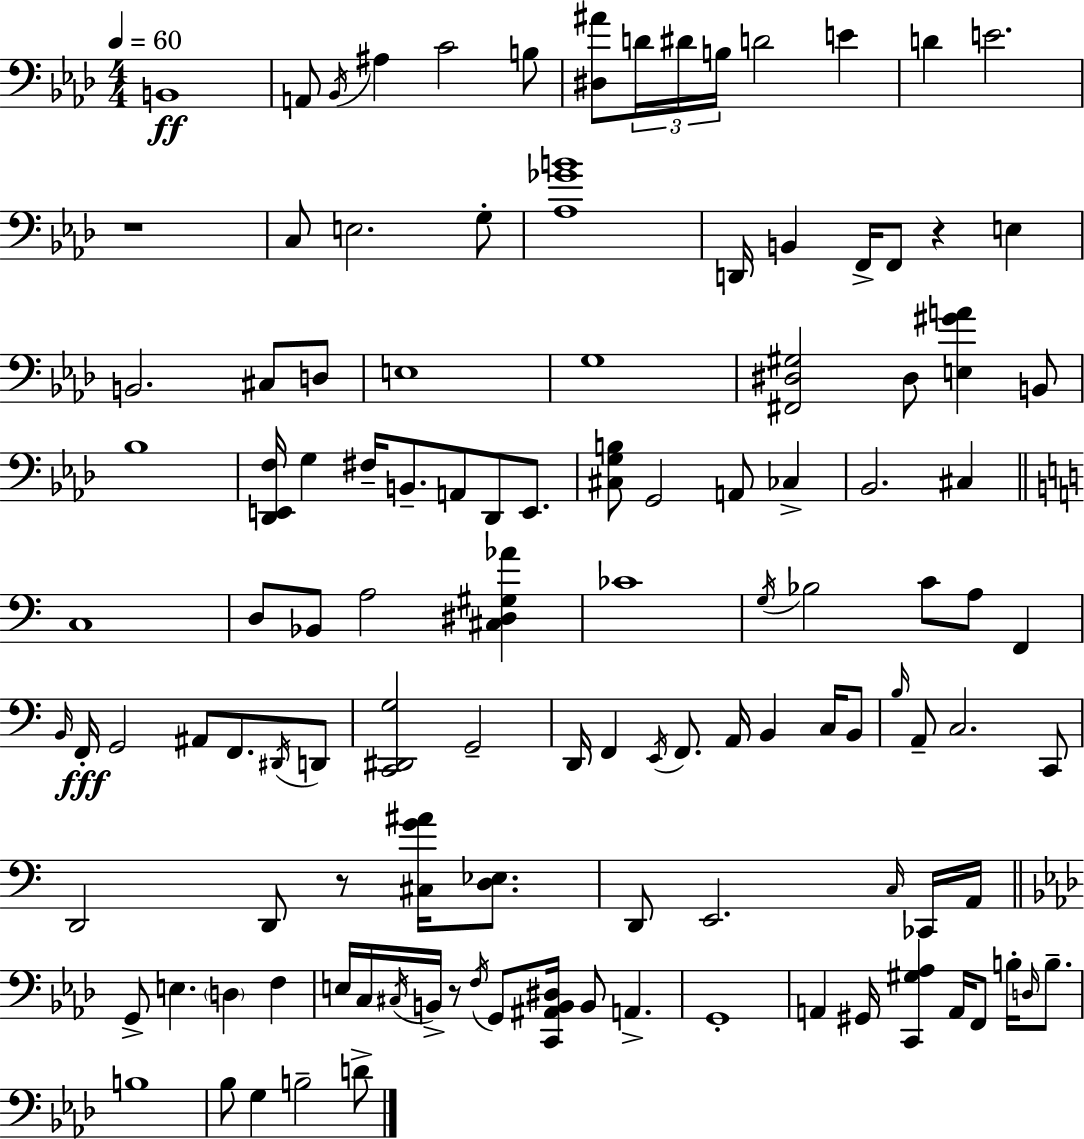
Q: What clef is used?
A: bass